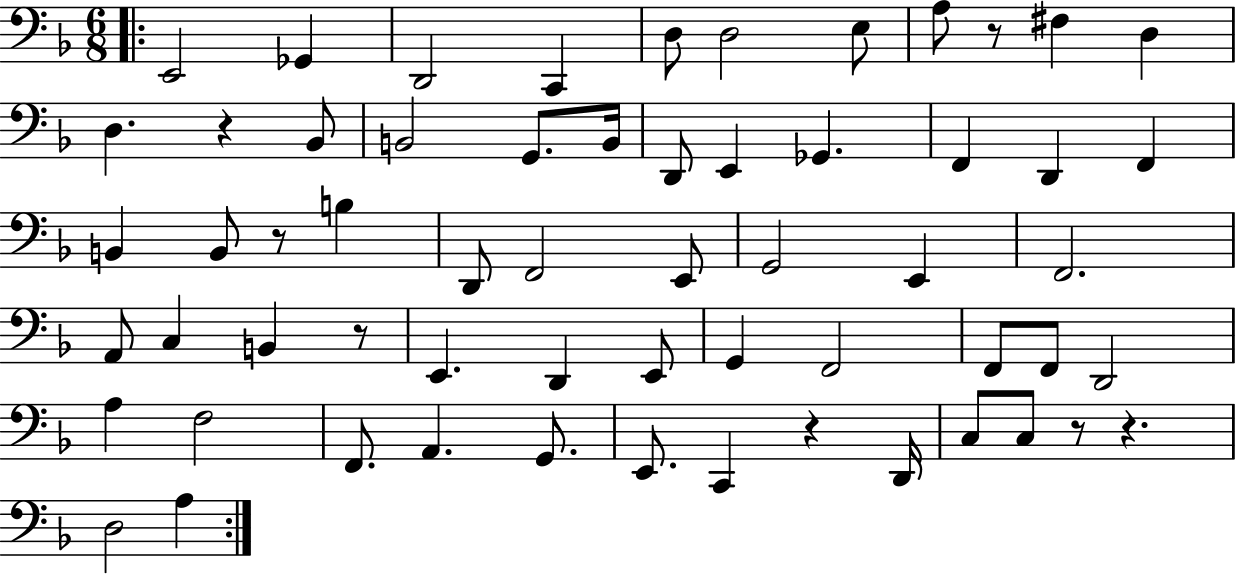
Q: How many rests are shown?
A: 7